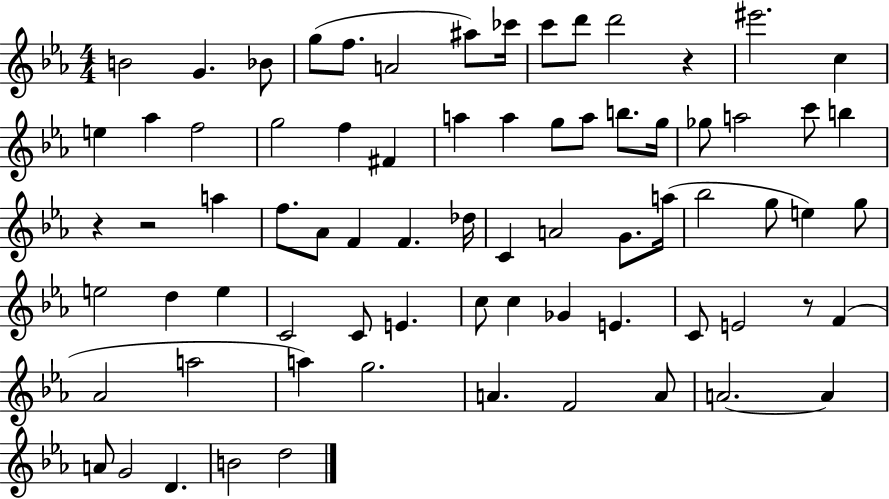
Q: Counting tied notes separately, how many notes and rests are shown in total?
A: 74